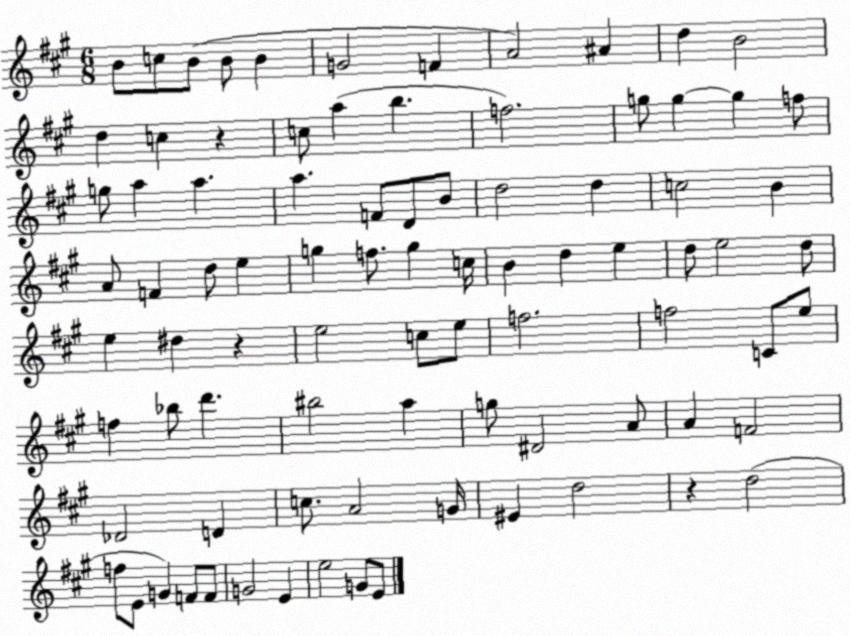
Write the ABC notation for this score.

X:1
T:
M:6/8
L:1/8
K:A
B =c (B B B2 | =G4 =F2 | A4) ^A2 | d2 B4 |
d2 =c2 z2 | =c (a2 b3 | =f6) | =g =g2- =g2 =f |
=g a2 a3 | a3 =F D B | d4 d2 | =c4 B2 |
A =F2 d e2 | =g2 =f3/2 =g2 =c/2 | B2 d2 e2 | d e4 d |
e2 ^d2 z2 | e4 =c e | =f6 | =f4 =C e |
=f2 _b d'3 | ^b4 a2 | =g ^D4 A | A2 =F4 |
_D4 =D2 | =c3/2 A4 =G/2 | ^E2 d4 | z2 (d4 |
=f E =G2) =F =F | =G4 E2 | e4 =G E |]